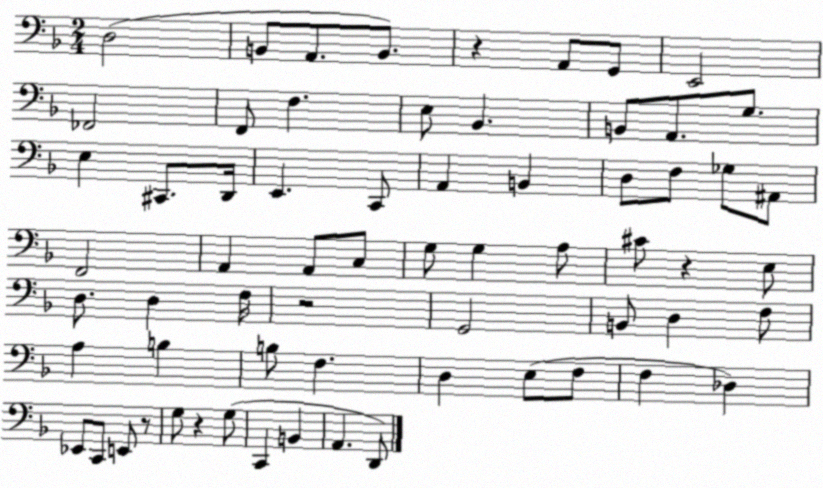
X:1
T:
M:2/4
L:1/8
K:F clef=bass
(D,4 | =B,, A,,3/2 =B,,3/2) | z2 A,, G,, | E,,4 |
_F,,4 | F,, F,3 | E, B,,3 | =B,, A,,3/2 G,3/2 |
E,2 ^C,,3/2 D,,/2 | E,,3 C,, | A,,2 =B,,2 | D, F, _G, ^A,, |
F,,4 | A,,2 A,, C, | G, G,2 A, | ^C z2 E, |
D,3/2 D,2 F,/2 | z4 | G,,4 | =B,, D,2 F, |
A,2 =B,2 | =B, F,3 | D,2 (E, F, | F,2 _D,2) |
_E,, C,, =E,, z | G, z2 (G, | C,,2 =B,,2 | A,,3 D,,) |]